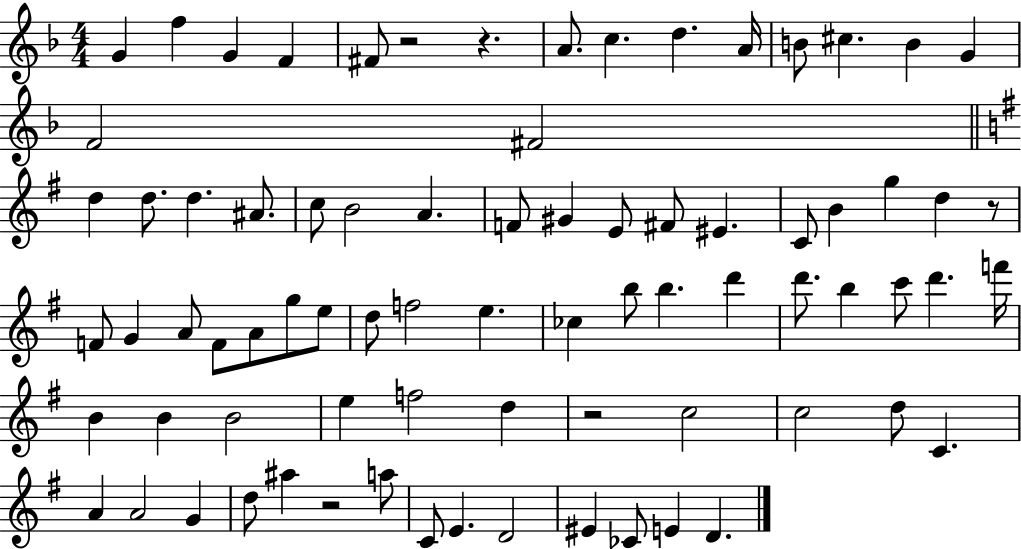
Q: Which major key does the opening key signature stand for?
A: F major